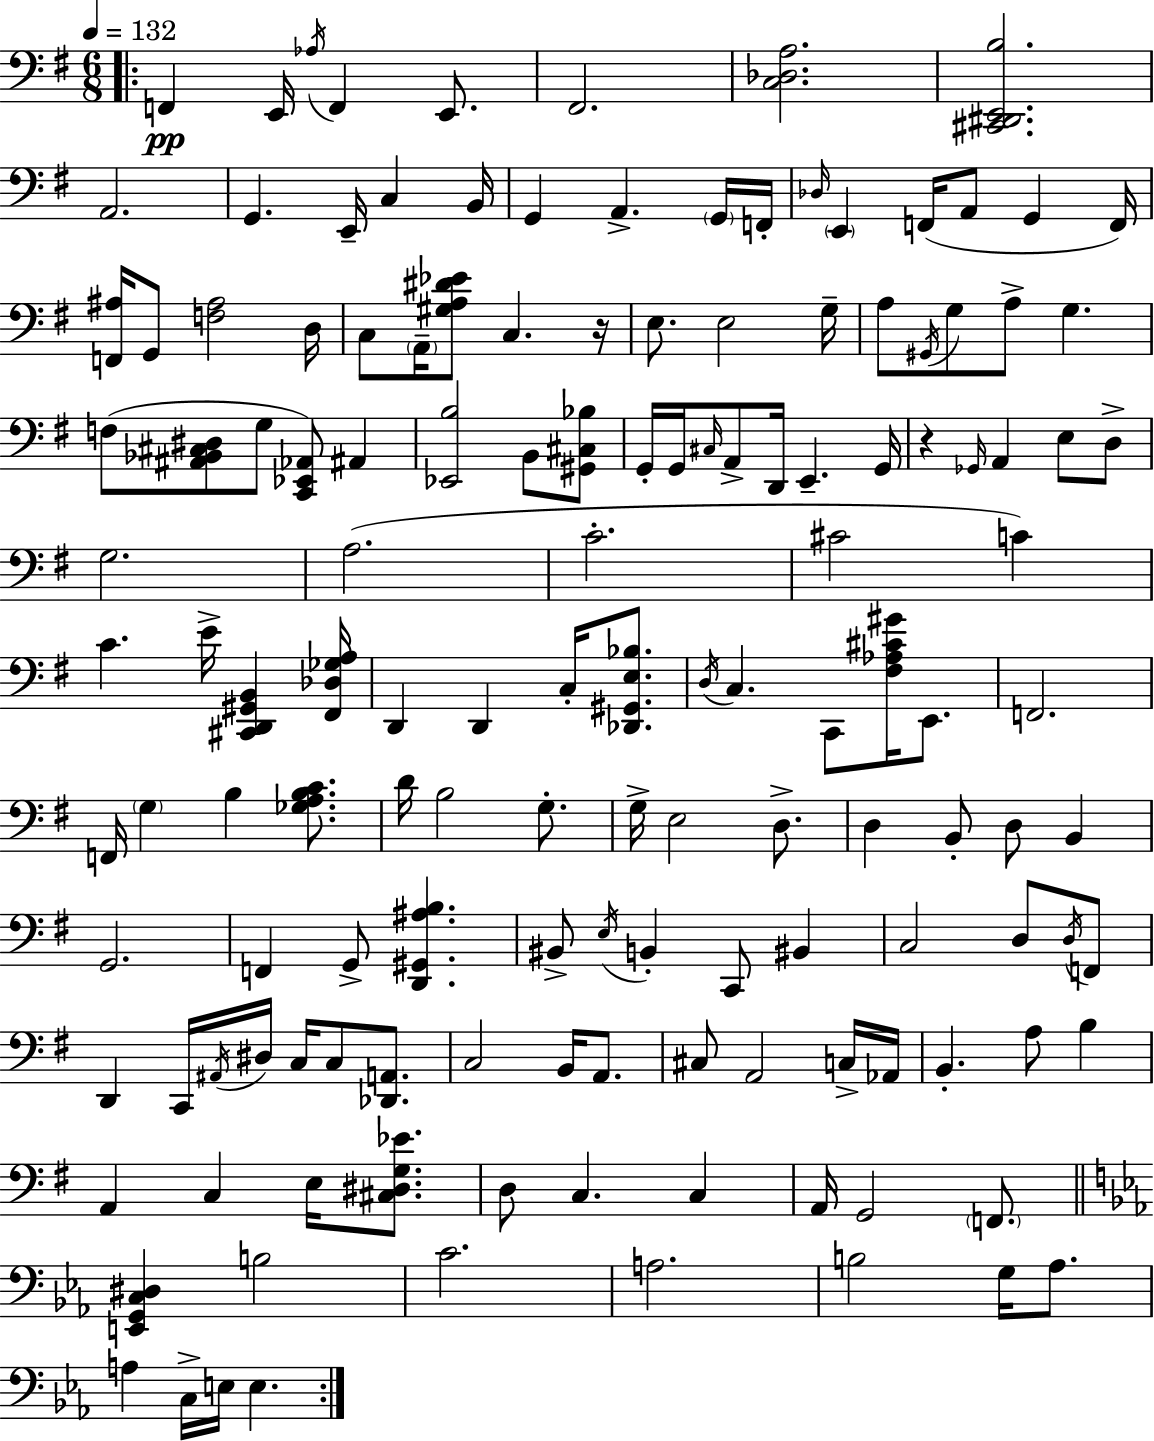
{
  \clef bass
  \numericTimeSignature
  \time 6/8
  \key e \minor
  \tempo 4 = 132
  \repeat volta 2 { \bar ".|:" f,4\pp e,16 \acciaccatura { aes16 } f,4 e,8. | fis,2. | <c des a>2. | <cis, dis, e, b>2. | \break a,2. | g,4. e,16-- c4 b,16 | g,4 a,4.-> \parenthesize g,16 f,16-. | \grace { des16 } \parenthesize e,4 f,16( a,8 g,4 f,16) | \break <f, ais>16 g,8 <f ais>2 d16 | c8 \parenthesize a,16-- <gis a dis' ees'>8 c4. r16 | e8. e2 g16-- | a8 \acciaccatura { gis,16 } g8 a8-> g4. | \break f8( <ais, bes, cis dis>8 g8 <c, ees, aes,>8) ais,4 | <ees, b>2 b,8 <gis, cis bes>8 | g,16-. g,16 \grace { cis16 } a,8-> d,16 e,4.-- g,16 | r4 \grace { ges,16 } a,4 e8 d8-> | \break g2. | a2.( | c'2.-. | cis'2 c'4) | \break c'4. e'16-> <cis, d, gis, b,>4 <fis, des ges a>16 | d,4 d,4 c16-. <des, gis, e bes>8. | \acciaccatura { d16 } c4. c,8 <fis aes cis' gis'>16 e,8. | f,2. | \break f,16 \parenthesize g4 b4 <ges a b c'>8. | d'16 b2 g8.-. | g16-> e2 d8.-> | d4 b,8-. d8 b,4 | \break g,2. | f,4 g,8-> <d, gis, ais b>4. | bis,8-> \acciaccatura { e16 } b,4-. c,8 bis,4 | c2 d8 \acciaccatura { d16 } f,8 | \break d,4 c,16 \acciaccatura { ais,16 } dis16 c16 c8 <des, a,>8. | c2 b,16 a,8. | cis8 a,2 c16-> aes,16 | b,4.-. a8 b4 | \break a,4 c4 e16 <cis dis g ees'>8. | d8 c4. c4 | a,16 g,2 \parenthesize f,8. | \bar "||" \break \key c \minor <e, g, c dis>4 b2 | c'2. | a2. | b2 g16 aes8. | \break a4 c16-> e16 e4. | }
}